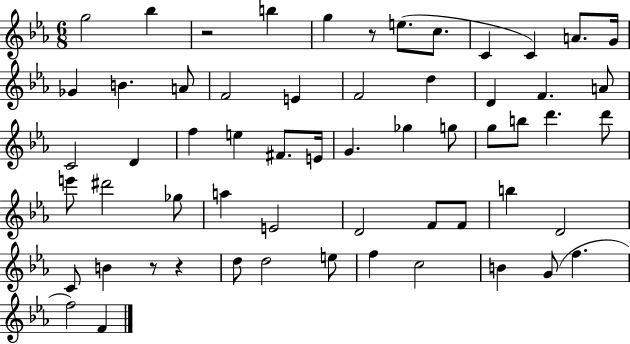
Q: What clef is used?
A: treble